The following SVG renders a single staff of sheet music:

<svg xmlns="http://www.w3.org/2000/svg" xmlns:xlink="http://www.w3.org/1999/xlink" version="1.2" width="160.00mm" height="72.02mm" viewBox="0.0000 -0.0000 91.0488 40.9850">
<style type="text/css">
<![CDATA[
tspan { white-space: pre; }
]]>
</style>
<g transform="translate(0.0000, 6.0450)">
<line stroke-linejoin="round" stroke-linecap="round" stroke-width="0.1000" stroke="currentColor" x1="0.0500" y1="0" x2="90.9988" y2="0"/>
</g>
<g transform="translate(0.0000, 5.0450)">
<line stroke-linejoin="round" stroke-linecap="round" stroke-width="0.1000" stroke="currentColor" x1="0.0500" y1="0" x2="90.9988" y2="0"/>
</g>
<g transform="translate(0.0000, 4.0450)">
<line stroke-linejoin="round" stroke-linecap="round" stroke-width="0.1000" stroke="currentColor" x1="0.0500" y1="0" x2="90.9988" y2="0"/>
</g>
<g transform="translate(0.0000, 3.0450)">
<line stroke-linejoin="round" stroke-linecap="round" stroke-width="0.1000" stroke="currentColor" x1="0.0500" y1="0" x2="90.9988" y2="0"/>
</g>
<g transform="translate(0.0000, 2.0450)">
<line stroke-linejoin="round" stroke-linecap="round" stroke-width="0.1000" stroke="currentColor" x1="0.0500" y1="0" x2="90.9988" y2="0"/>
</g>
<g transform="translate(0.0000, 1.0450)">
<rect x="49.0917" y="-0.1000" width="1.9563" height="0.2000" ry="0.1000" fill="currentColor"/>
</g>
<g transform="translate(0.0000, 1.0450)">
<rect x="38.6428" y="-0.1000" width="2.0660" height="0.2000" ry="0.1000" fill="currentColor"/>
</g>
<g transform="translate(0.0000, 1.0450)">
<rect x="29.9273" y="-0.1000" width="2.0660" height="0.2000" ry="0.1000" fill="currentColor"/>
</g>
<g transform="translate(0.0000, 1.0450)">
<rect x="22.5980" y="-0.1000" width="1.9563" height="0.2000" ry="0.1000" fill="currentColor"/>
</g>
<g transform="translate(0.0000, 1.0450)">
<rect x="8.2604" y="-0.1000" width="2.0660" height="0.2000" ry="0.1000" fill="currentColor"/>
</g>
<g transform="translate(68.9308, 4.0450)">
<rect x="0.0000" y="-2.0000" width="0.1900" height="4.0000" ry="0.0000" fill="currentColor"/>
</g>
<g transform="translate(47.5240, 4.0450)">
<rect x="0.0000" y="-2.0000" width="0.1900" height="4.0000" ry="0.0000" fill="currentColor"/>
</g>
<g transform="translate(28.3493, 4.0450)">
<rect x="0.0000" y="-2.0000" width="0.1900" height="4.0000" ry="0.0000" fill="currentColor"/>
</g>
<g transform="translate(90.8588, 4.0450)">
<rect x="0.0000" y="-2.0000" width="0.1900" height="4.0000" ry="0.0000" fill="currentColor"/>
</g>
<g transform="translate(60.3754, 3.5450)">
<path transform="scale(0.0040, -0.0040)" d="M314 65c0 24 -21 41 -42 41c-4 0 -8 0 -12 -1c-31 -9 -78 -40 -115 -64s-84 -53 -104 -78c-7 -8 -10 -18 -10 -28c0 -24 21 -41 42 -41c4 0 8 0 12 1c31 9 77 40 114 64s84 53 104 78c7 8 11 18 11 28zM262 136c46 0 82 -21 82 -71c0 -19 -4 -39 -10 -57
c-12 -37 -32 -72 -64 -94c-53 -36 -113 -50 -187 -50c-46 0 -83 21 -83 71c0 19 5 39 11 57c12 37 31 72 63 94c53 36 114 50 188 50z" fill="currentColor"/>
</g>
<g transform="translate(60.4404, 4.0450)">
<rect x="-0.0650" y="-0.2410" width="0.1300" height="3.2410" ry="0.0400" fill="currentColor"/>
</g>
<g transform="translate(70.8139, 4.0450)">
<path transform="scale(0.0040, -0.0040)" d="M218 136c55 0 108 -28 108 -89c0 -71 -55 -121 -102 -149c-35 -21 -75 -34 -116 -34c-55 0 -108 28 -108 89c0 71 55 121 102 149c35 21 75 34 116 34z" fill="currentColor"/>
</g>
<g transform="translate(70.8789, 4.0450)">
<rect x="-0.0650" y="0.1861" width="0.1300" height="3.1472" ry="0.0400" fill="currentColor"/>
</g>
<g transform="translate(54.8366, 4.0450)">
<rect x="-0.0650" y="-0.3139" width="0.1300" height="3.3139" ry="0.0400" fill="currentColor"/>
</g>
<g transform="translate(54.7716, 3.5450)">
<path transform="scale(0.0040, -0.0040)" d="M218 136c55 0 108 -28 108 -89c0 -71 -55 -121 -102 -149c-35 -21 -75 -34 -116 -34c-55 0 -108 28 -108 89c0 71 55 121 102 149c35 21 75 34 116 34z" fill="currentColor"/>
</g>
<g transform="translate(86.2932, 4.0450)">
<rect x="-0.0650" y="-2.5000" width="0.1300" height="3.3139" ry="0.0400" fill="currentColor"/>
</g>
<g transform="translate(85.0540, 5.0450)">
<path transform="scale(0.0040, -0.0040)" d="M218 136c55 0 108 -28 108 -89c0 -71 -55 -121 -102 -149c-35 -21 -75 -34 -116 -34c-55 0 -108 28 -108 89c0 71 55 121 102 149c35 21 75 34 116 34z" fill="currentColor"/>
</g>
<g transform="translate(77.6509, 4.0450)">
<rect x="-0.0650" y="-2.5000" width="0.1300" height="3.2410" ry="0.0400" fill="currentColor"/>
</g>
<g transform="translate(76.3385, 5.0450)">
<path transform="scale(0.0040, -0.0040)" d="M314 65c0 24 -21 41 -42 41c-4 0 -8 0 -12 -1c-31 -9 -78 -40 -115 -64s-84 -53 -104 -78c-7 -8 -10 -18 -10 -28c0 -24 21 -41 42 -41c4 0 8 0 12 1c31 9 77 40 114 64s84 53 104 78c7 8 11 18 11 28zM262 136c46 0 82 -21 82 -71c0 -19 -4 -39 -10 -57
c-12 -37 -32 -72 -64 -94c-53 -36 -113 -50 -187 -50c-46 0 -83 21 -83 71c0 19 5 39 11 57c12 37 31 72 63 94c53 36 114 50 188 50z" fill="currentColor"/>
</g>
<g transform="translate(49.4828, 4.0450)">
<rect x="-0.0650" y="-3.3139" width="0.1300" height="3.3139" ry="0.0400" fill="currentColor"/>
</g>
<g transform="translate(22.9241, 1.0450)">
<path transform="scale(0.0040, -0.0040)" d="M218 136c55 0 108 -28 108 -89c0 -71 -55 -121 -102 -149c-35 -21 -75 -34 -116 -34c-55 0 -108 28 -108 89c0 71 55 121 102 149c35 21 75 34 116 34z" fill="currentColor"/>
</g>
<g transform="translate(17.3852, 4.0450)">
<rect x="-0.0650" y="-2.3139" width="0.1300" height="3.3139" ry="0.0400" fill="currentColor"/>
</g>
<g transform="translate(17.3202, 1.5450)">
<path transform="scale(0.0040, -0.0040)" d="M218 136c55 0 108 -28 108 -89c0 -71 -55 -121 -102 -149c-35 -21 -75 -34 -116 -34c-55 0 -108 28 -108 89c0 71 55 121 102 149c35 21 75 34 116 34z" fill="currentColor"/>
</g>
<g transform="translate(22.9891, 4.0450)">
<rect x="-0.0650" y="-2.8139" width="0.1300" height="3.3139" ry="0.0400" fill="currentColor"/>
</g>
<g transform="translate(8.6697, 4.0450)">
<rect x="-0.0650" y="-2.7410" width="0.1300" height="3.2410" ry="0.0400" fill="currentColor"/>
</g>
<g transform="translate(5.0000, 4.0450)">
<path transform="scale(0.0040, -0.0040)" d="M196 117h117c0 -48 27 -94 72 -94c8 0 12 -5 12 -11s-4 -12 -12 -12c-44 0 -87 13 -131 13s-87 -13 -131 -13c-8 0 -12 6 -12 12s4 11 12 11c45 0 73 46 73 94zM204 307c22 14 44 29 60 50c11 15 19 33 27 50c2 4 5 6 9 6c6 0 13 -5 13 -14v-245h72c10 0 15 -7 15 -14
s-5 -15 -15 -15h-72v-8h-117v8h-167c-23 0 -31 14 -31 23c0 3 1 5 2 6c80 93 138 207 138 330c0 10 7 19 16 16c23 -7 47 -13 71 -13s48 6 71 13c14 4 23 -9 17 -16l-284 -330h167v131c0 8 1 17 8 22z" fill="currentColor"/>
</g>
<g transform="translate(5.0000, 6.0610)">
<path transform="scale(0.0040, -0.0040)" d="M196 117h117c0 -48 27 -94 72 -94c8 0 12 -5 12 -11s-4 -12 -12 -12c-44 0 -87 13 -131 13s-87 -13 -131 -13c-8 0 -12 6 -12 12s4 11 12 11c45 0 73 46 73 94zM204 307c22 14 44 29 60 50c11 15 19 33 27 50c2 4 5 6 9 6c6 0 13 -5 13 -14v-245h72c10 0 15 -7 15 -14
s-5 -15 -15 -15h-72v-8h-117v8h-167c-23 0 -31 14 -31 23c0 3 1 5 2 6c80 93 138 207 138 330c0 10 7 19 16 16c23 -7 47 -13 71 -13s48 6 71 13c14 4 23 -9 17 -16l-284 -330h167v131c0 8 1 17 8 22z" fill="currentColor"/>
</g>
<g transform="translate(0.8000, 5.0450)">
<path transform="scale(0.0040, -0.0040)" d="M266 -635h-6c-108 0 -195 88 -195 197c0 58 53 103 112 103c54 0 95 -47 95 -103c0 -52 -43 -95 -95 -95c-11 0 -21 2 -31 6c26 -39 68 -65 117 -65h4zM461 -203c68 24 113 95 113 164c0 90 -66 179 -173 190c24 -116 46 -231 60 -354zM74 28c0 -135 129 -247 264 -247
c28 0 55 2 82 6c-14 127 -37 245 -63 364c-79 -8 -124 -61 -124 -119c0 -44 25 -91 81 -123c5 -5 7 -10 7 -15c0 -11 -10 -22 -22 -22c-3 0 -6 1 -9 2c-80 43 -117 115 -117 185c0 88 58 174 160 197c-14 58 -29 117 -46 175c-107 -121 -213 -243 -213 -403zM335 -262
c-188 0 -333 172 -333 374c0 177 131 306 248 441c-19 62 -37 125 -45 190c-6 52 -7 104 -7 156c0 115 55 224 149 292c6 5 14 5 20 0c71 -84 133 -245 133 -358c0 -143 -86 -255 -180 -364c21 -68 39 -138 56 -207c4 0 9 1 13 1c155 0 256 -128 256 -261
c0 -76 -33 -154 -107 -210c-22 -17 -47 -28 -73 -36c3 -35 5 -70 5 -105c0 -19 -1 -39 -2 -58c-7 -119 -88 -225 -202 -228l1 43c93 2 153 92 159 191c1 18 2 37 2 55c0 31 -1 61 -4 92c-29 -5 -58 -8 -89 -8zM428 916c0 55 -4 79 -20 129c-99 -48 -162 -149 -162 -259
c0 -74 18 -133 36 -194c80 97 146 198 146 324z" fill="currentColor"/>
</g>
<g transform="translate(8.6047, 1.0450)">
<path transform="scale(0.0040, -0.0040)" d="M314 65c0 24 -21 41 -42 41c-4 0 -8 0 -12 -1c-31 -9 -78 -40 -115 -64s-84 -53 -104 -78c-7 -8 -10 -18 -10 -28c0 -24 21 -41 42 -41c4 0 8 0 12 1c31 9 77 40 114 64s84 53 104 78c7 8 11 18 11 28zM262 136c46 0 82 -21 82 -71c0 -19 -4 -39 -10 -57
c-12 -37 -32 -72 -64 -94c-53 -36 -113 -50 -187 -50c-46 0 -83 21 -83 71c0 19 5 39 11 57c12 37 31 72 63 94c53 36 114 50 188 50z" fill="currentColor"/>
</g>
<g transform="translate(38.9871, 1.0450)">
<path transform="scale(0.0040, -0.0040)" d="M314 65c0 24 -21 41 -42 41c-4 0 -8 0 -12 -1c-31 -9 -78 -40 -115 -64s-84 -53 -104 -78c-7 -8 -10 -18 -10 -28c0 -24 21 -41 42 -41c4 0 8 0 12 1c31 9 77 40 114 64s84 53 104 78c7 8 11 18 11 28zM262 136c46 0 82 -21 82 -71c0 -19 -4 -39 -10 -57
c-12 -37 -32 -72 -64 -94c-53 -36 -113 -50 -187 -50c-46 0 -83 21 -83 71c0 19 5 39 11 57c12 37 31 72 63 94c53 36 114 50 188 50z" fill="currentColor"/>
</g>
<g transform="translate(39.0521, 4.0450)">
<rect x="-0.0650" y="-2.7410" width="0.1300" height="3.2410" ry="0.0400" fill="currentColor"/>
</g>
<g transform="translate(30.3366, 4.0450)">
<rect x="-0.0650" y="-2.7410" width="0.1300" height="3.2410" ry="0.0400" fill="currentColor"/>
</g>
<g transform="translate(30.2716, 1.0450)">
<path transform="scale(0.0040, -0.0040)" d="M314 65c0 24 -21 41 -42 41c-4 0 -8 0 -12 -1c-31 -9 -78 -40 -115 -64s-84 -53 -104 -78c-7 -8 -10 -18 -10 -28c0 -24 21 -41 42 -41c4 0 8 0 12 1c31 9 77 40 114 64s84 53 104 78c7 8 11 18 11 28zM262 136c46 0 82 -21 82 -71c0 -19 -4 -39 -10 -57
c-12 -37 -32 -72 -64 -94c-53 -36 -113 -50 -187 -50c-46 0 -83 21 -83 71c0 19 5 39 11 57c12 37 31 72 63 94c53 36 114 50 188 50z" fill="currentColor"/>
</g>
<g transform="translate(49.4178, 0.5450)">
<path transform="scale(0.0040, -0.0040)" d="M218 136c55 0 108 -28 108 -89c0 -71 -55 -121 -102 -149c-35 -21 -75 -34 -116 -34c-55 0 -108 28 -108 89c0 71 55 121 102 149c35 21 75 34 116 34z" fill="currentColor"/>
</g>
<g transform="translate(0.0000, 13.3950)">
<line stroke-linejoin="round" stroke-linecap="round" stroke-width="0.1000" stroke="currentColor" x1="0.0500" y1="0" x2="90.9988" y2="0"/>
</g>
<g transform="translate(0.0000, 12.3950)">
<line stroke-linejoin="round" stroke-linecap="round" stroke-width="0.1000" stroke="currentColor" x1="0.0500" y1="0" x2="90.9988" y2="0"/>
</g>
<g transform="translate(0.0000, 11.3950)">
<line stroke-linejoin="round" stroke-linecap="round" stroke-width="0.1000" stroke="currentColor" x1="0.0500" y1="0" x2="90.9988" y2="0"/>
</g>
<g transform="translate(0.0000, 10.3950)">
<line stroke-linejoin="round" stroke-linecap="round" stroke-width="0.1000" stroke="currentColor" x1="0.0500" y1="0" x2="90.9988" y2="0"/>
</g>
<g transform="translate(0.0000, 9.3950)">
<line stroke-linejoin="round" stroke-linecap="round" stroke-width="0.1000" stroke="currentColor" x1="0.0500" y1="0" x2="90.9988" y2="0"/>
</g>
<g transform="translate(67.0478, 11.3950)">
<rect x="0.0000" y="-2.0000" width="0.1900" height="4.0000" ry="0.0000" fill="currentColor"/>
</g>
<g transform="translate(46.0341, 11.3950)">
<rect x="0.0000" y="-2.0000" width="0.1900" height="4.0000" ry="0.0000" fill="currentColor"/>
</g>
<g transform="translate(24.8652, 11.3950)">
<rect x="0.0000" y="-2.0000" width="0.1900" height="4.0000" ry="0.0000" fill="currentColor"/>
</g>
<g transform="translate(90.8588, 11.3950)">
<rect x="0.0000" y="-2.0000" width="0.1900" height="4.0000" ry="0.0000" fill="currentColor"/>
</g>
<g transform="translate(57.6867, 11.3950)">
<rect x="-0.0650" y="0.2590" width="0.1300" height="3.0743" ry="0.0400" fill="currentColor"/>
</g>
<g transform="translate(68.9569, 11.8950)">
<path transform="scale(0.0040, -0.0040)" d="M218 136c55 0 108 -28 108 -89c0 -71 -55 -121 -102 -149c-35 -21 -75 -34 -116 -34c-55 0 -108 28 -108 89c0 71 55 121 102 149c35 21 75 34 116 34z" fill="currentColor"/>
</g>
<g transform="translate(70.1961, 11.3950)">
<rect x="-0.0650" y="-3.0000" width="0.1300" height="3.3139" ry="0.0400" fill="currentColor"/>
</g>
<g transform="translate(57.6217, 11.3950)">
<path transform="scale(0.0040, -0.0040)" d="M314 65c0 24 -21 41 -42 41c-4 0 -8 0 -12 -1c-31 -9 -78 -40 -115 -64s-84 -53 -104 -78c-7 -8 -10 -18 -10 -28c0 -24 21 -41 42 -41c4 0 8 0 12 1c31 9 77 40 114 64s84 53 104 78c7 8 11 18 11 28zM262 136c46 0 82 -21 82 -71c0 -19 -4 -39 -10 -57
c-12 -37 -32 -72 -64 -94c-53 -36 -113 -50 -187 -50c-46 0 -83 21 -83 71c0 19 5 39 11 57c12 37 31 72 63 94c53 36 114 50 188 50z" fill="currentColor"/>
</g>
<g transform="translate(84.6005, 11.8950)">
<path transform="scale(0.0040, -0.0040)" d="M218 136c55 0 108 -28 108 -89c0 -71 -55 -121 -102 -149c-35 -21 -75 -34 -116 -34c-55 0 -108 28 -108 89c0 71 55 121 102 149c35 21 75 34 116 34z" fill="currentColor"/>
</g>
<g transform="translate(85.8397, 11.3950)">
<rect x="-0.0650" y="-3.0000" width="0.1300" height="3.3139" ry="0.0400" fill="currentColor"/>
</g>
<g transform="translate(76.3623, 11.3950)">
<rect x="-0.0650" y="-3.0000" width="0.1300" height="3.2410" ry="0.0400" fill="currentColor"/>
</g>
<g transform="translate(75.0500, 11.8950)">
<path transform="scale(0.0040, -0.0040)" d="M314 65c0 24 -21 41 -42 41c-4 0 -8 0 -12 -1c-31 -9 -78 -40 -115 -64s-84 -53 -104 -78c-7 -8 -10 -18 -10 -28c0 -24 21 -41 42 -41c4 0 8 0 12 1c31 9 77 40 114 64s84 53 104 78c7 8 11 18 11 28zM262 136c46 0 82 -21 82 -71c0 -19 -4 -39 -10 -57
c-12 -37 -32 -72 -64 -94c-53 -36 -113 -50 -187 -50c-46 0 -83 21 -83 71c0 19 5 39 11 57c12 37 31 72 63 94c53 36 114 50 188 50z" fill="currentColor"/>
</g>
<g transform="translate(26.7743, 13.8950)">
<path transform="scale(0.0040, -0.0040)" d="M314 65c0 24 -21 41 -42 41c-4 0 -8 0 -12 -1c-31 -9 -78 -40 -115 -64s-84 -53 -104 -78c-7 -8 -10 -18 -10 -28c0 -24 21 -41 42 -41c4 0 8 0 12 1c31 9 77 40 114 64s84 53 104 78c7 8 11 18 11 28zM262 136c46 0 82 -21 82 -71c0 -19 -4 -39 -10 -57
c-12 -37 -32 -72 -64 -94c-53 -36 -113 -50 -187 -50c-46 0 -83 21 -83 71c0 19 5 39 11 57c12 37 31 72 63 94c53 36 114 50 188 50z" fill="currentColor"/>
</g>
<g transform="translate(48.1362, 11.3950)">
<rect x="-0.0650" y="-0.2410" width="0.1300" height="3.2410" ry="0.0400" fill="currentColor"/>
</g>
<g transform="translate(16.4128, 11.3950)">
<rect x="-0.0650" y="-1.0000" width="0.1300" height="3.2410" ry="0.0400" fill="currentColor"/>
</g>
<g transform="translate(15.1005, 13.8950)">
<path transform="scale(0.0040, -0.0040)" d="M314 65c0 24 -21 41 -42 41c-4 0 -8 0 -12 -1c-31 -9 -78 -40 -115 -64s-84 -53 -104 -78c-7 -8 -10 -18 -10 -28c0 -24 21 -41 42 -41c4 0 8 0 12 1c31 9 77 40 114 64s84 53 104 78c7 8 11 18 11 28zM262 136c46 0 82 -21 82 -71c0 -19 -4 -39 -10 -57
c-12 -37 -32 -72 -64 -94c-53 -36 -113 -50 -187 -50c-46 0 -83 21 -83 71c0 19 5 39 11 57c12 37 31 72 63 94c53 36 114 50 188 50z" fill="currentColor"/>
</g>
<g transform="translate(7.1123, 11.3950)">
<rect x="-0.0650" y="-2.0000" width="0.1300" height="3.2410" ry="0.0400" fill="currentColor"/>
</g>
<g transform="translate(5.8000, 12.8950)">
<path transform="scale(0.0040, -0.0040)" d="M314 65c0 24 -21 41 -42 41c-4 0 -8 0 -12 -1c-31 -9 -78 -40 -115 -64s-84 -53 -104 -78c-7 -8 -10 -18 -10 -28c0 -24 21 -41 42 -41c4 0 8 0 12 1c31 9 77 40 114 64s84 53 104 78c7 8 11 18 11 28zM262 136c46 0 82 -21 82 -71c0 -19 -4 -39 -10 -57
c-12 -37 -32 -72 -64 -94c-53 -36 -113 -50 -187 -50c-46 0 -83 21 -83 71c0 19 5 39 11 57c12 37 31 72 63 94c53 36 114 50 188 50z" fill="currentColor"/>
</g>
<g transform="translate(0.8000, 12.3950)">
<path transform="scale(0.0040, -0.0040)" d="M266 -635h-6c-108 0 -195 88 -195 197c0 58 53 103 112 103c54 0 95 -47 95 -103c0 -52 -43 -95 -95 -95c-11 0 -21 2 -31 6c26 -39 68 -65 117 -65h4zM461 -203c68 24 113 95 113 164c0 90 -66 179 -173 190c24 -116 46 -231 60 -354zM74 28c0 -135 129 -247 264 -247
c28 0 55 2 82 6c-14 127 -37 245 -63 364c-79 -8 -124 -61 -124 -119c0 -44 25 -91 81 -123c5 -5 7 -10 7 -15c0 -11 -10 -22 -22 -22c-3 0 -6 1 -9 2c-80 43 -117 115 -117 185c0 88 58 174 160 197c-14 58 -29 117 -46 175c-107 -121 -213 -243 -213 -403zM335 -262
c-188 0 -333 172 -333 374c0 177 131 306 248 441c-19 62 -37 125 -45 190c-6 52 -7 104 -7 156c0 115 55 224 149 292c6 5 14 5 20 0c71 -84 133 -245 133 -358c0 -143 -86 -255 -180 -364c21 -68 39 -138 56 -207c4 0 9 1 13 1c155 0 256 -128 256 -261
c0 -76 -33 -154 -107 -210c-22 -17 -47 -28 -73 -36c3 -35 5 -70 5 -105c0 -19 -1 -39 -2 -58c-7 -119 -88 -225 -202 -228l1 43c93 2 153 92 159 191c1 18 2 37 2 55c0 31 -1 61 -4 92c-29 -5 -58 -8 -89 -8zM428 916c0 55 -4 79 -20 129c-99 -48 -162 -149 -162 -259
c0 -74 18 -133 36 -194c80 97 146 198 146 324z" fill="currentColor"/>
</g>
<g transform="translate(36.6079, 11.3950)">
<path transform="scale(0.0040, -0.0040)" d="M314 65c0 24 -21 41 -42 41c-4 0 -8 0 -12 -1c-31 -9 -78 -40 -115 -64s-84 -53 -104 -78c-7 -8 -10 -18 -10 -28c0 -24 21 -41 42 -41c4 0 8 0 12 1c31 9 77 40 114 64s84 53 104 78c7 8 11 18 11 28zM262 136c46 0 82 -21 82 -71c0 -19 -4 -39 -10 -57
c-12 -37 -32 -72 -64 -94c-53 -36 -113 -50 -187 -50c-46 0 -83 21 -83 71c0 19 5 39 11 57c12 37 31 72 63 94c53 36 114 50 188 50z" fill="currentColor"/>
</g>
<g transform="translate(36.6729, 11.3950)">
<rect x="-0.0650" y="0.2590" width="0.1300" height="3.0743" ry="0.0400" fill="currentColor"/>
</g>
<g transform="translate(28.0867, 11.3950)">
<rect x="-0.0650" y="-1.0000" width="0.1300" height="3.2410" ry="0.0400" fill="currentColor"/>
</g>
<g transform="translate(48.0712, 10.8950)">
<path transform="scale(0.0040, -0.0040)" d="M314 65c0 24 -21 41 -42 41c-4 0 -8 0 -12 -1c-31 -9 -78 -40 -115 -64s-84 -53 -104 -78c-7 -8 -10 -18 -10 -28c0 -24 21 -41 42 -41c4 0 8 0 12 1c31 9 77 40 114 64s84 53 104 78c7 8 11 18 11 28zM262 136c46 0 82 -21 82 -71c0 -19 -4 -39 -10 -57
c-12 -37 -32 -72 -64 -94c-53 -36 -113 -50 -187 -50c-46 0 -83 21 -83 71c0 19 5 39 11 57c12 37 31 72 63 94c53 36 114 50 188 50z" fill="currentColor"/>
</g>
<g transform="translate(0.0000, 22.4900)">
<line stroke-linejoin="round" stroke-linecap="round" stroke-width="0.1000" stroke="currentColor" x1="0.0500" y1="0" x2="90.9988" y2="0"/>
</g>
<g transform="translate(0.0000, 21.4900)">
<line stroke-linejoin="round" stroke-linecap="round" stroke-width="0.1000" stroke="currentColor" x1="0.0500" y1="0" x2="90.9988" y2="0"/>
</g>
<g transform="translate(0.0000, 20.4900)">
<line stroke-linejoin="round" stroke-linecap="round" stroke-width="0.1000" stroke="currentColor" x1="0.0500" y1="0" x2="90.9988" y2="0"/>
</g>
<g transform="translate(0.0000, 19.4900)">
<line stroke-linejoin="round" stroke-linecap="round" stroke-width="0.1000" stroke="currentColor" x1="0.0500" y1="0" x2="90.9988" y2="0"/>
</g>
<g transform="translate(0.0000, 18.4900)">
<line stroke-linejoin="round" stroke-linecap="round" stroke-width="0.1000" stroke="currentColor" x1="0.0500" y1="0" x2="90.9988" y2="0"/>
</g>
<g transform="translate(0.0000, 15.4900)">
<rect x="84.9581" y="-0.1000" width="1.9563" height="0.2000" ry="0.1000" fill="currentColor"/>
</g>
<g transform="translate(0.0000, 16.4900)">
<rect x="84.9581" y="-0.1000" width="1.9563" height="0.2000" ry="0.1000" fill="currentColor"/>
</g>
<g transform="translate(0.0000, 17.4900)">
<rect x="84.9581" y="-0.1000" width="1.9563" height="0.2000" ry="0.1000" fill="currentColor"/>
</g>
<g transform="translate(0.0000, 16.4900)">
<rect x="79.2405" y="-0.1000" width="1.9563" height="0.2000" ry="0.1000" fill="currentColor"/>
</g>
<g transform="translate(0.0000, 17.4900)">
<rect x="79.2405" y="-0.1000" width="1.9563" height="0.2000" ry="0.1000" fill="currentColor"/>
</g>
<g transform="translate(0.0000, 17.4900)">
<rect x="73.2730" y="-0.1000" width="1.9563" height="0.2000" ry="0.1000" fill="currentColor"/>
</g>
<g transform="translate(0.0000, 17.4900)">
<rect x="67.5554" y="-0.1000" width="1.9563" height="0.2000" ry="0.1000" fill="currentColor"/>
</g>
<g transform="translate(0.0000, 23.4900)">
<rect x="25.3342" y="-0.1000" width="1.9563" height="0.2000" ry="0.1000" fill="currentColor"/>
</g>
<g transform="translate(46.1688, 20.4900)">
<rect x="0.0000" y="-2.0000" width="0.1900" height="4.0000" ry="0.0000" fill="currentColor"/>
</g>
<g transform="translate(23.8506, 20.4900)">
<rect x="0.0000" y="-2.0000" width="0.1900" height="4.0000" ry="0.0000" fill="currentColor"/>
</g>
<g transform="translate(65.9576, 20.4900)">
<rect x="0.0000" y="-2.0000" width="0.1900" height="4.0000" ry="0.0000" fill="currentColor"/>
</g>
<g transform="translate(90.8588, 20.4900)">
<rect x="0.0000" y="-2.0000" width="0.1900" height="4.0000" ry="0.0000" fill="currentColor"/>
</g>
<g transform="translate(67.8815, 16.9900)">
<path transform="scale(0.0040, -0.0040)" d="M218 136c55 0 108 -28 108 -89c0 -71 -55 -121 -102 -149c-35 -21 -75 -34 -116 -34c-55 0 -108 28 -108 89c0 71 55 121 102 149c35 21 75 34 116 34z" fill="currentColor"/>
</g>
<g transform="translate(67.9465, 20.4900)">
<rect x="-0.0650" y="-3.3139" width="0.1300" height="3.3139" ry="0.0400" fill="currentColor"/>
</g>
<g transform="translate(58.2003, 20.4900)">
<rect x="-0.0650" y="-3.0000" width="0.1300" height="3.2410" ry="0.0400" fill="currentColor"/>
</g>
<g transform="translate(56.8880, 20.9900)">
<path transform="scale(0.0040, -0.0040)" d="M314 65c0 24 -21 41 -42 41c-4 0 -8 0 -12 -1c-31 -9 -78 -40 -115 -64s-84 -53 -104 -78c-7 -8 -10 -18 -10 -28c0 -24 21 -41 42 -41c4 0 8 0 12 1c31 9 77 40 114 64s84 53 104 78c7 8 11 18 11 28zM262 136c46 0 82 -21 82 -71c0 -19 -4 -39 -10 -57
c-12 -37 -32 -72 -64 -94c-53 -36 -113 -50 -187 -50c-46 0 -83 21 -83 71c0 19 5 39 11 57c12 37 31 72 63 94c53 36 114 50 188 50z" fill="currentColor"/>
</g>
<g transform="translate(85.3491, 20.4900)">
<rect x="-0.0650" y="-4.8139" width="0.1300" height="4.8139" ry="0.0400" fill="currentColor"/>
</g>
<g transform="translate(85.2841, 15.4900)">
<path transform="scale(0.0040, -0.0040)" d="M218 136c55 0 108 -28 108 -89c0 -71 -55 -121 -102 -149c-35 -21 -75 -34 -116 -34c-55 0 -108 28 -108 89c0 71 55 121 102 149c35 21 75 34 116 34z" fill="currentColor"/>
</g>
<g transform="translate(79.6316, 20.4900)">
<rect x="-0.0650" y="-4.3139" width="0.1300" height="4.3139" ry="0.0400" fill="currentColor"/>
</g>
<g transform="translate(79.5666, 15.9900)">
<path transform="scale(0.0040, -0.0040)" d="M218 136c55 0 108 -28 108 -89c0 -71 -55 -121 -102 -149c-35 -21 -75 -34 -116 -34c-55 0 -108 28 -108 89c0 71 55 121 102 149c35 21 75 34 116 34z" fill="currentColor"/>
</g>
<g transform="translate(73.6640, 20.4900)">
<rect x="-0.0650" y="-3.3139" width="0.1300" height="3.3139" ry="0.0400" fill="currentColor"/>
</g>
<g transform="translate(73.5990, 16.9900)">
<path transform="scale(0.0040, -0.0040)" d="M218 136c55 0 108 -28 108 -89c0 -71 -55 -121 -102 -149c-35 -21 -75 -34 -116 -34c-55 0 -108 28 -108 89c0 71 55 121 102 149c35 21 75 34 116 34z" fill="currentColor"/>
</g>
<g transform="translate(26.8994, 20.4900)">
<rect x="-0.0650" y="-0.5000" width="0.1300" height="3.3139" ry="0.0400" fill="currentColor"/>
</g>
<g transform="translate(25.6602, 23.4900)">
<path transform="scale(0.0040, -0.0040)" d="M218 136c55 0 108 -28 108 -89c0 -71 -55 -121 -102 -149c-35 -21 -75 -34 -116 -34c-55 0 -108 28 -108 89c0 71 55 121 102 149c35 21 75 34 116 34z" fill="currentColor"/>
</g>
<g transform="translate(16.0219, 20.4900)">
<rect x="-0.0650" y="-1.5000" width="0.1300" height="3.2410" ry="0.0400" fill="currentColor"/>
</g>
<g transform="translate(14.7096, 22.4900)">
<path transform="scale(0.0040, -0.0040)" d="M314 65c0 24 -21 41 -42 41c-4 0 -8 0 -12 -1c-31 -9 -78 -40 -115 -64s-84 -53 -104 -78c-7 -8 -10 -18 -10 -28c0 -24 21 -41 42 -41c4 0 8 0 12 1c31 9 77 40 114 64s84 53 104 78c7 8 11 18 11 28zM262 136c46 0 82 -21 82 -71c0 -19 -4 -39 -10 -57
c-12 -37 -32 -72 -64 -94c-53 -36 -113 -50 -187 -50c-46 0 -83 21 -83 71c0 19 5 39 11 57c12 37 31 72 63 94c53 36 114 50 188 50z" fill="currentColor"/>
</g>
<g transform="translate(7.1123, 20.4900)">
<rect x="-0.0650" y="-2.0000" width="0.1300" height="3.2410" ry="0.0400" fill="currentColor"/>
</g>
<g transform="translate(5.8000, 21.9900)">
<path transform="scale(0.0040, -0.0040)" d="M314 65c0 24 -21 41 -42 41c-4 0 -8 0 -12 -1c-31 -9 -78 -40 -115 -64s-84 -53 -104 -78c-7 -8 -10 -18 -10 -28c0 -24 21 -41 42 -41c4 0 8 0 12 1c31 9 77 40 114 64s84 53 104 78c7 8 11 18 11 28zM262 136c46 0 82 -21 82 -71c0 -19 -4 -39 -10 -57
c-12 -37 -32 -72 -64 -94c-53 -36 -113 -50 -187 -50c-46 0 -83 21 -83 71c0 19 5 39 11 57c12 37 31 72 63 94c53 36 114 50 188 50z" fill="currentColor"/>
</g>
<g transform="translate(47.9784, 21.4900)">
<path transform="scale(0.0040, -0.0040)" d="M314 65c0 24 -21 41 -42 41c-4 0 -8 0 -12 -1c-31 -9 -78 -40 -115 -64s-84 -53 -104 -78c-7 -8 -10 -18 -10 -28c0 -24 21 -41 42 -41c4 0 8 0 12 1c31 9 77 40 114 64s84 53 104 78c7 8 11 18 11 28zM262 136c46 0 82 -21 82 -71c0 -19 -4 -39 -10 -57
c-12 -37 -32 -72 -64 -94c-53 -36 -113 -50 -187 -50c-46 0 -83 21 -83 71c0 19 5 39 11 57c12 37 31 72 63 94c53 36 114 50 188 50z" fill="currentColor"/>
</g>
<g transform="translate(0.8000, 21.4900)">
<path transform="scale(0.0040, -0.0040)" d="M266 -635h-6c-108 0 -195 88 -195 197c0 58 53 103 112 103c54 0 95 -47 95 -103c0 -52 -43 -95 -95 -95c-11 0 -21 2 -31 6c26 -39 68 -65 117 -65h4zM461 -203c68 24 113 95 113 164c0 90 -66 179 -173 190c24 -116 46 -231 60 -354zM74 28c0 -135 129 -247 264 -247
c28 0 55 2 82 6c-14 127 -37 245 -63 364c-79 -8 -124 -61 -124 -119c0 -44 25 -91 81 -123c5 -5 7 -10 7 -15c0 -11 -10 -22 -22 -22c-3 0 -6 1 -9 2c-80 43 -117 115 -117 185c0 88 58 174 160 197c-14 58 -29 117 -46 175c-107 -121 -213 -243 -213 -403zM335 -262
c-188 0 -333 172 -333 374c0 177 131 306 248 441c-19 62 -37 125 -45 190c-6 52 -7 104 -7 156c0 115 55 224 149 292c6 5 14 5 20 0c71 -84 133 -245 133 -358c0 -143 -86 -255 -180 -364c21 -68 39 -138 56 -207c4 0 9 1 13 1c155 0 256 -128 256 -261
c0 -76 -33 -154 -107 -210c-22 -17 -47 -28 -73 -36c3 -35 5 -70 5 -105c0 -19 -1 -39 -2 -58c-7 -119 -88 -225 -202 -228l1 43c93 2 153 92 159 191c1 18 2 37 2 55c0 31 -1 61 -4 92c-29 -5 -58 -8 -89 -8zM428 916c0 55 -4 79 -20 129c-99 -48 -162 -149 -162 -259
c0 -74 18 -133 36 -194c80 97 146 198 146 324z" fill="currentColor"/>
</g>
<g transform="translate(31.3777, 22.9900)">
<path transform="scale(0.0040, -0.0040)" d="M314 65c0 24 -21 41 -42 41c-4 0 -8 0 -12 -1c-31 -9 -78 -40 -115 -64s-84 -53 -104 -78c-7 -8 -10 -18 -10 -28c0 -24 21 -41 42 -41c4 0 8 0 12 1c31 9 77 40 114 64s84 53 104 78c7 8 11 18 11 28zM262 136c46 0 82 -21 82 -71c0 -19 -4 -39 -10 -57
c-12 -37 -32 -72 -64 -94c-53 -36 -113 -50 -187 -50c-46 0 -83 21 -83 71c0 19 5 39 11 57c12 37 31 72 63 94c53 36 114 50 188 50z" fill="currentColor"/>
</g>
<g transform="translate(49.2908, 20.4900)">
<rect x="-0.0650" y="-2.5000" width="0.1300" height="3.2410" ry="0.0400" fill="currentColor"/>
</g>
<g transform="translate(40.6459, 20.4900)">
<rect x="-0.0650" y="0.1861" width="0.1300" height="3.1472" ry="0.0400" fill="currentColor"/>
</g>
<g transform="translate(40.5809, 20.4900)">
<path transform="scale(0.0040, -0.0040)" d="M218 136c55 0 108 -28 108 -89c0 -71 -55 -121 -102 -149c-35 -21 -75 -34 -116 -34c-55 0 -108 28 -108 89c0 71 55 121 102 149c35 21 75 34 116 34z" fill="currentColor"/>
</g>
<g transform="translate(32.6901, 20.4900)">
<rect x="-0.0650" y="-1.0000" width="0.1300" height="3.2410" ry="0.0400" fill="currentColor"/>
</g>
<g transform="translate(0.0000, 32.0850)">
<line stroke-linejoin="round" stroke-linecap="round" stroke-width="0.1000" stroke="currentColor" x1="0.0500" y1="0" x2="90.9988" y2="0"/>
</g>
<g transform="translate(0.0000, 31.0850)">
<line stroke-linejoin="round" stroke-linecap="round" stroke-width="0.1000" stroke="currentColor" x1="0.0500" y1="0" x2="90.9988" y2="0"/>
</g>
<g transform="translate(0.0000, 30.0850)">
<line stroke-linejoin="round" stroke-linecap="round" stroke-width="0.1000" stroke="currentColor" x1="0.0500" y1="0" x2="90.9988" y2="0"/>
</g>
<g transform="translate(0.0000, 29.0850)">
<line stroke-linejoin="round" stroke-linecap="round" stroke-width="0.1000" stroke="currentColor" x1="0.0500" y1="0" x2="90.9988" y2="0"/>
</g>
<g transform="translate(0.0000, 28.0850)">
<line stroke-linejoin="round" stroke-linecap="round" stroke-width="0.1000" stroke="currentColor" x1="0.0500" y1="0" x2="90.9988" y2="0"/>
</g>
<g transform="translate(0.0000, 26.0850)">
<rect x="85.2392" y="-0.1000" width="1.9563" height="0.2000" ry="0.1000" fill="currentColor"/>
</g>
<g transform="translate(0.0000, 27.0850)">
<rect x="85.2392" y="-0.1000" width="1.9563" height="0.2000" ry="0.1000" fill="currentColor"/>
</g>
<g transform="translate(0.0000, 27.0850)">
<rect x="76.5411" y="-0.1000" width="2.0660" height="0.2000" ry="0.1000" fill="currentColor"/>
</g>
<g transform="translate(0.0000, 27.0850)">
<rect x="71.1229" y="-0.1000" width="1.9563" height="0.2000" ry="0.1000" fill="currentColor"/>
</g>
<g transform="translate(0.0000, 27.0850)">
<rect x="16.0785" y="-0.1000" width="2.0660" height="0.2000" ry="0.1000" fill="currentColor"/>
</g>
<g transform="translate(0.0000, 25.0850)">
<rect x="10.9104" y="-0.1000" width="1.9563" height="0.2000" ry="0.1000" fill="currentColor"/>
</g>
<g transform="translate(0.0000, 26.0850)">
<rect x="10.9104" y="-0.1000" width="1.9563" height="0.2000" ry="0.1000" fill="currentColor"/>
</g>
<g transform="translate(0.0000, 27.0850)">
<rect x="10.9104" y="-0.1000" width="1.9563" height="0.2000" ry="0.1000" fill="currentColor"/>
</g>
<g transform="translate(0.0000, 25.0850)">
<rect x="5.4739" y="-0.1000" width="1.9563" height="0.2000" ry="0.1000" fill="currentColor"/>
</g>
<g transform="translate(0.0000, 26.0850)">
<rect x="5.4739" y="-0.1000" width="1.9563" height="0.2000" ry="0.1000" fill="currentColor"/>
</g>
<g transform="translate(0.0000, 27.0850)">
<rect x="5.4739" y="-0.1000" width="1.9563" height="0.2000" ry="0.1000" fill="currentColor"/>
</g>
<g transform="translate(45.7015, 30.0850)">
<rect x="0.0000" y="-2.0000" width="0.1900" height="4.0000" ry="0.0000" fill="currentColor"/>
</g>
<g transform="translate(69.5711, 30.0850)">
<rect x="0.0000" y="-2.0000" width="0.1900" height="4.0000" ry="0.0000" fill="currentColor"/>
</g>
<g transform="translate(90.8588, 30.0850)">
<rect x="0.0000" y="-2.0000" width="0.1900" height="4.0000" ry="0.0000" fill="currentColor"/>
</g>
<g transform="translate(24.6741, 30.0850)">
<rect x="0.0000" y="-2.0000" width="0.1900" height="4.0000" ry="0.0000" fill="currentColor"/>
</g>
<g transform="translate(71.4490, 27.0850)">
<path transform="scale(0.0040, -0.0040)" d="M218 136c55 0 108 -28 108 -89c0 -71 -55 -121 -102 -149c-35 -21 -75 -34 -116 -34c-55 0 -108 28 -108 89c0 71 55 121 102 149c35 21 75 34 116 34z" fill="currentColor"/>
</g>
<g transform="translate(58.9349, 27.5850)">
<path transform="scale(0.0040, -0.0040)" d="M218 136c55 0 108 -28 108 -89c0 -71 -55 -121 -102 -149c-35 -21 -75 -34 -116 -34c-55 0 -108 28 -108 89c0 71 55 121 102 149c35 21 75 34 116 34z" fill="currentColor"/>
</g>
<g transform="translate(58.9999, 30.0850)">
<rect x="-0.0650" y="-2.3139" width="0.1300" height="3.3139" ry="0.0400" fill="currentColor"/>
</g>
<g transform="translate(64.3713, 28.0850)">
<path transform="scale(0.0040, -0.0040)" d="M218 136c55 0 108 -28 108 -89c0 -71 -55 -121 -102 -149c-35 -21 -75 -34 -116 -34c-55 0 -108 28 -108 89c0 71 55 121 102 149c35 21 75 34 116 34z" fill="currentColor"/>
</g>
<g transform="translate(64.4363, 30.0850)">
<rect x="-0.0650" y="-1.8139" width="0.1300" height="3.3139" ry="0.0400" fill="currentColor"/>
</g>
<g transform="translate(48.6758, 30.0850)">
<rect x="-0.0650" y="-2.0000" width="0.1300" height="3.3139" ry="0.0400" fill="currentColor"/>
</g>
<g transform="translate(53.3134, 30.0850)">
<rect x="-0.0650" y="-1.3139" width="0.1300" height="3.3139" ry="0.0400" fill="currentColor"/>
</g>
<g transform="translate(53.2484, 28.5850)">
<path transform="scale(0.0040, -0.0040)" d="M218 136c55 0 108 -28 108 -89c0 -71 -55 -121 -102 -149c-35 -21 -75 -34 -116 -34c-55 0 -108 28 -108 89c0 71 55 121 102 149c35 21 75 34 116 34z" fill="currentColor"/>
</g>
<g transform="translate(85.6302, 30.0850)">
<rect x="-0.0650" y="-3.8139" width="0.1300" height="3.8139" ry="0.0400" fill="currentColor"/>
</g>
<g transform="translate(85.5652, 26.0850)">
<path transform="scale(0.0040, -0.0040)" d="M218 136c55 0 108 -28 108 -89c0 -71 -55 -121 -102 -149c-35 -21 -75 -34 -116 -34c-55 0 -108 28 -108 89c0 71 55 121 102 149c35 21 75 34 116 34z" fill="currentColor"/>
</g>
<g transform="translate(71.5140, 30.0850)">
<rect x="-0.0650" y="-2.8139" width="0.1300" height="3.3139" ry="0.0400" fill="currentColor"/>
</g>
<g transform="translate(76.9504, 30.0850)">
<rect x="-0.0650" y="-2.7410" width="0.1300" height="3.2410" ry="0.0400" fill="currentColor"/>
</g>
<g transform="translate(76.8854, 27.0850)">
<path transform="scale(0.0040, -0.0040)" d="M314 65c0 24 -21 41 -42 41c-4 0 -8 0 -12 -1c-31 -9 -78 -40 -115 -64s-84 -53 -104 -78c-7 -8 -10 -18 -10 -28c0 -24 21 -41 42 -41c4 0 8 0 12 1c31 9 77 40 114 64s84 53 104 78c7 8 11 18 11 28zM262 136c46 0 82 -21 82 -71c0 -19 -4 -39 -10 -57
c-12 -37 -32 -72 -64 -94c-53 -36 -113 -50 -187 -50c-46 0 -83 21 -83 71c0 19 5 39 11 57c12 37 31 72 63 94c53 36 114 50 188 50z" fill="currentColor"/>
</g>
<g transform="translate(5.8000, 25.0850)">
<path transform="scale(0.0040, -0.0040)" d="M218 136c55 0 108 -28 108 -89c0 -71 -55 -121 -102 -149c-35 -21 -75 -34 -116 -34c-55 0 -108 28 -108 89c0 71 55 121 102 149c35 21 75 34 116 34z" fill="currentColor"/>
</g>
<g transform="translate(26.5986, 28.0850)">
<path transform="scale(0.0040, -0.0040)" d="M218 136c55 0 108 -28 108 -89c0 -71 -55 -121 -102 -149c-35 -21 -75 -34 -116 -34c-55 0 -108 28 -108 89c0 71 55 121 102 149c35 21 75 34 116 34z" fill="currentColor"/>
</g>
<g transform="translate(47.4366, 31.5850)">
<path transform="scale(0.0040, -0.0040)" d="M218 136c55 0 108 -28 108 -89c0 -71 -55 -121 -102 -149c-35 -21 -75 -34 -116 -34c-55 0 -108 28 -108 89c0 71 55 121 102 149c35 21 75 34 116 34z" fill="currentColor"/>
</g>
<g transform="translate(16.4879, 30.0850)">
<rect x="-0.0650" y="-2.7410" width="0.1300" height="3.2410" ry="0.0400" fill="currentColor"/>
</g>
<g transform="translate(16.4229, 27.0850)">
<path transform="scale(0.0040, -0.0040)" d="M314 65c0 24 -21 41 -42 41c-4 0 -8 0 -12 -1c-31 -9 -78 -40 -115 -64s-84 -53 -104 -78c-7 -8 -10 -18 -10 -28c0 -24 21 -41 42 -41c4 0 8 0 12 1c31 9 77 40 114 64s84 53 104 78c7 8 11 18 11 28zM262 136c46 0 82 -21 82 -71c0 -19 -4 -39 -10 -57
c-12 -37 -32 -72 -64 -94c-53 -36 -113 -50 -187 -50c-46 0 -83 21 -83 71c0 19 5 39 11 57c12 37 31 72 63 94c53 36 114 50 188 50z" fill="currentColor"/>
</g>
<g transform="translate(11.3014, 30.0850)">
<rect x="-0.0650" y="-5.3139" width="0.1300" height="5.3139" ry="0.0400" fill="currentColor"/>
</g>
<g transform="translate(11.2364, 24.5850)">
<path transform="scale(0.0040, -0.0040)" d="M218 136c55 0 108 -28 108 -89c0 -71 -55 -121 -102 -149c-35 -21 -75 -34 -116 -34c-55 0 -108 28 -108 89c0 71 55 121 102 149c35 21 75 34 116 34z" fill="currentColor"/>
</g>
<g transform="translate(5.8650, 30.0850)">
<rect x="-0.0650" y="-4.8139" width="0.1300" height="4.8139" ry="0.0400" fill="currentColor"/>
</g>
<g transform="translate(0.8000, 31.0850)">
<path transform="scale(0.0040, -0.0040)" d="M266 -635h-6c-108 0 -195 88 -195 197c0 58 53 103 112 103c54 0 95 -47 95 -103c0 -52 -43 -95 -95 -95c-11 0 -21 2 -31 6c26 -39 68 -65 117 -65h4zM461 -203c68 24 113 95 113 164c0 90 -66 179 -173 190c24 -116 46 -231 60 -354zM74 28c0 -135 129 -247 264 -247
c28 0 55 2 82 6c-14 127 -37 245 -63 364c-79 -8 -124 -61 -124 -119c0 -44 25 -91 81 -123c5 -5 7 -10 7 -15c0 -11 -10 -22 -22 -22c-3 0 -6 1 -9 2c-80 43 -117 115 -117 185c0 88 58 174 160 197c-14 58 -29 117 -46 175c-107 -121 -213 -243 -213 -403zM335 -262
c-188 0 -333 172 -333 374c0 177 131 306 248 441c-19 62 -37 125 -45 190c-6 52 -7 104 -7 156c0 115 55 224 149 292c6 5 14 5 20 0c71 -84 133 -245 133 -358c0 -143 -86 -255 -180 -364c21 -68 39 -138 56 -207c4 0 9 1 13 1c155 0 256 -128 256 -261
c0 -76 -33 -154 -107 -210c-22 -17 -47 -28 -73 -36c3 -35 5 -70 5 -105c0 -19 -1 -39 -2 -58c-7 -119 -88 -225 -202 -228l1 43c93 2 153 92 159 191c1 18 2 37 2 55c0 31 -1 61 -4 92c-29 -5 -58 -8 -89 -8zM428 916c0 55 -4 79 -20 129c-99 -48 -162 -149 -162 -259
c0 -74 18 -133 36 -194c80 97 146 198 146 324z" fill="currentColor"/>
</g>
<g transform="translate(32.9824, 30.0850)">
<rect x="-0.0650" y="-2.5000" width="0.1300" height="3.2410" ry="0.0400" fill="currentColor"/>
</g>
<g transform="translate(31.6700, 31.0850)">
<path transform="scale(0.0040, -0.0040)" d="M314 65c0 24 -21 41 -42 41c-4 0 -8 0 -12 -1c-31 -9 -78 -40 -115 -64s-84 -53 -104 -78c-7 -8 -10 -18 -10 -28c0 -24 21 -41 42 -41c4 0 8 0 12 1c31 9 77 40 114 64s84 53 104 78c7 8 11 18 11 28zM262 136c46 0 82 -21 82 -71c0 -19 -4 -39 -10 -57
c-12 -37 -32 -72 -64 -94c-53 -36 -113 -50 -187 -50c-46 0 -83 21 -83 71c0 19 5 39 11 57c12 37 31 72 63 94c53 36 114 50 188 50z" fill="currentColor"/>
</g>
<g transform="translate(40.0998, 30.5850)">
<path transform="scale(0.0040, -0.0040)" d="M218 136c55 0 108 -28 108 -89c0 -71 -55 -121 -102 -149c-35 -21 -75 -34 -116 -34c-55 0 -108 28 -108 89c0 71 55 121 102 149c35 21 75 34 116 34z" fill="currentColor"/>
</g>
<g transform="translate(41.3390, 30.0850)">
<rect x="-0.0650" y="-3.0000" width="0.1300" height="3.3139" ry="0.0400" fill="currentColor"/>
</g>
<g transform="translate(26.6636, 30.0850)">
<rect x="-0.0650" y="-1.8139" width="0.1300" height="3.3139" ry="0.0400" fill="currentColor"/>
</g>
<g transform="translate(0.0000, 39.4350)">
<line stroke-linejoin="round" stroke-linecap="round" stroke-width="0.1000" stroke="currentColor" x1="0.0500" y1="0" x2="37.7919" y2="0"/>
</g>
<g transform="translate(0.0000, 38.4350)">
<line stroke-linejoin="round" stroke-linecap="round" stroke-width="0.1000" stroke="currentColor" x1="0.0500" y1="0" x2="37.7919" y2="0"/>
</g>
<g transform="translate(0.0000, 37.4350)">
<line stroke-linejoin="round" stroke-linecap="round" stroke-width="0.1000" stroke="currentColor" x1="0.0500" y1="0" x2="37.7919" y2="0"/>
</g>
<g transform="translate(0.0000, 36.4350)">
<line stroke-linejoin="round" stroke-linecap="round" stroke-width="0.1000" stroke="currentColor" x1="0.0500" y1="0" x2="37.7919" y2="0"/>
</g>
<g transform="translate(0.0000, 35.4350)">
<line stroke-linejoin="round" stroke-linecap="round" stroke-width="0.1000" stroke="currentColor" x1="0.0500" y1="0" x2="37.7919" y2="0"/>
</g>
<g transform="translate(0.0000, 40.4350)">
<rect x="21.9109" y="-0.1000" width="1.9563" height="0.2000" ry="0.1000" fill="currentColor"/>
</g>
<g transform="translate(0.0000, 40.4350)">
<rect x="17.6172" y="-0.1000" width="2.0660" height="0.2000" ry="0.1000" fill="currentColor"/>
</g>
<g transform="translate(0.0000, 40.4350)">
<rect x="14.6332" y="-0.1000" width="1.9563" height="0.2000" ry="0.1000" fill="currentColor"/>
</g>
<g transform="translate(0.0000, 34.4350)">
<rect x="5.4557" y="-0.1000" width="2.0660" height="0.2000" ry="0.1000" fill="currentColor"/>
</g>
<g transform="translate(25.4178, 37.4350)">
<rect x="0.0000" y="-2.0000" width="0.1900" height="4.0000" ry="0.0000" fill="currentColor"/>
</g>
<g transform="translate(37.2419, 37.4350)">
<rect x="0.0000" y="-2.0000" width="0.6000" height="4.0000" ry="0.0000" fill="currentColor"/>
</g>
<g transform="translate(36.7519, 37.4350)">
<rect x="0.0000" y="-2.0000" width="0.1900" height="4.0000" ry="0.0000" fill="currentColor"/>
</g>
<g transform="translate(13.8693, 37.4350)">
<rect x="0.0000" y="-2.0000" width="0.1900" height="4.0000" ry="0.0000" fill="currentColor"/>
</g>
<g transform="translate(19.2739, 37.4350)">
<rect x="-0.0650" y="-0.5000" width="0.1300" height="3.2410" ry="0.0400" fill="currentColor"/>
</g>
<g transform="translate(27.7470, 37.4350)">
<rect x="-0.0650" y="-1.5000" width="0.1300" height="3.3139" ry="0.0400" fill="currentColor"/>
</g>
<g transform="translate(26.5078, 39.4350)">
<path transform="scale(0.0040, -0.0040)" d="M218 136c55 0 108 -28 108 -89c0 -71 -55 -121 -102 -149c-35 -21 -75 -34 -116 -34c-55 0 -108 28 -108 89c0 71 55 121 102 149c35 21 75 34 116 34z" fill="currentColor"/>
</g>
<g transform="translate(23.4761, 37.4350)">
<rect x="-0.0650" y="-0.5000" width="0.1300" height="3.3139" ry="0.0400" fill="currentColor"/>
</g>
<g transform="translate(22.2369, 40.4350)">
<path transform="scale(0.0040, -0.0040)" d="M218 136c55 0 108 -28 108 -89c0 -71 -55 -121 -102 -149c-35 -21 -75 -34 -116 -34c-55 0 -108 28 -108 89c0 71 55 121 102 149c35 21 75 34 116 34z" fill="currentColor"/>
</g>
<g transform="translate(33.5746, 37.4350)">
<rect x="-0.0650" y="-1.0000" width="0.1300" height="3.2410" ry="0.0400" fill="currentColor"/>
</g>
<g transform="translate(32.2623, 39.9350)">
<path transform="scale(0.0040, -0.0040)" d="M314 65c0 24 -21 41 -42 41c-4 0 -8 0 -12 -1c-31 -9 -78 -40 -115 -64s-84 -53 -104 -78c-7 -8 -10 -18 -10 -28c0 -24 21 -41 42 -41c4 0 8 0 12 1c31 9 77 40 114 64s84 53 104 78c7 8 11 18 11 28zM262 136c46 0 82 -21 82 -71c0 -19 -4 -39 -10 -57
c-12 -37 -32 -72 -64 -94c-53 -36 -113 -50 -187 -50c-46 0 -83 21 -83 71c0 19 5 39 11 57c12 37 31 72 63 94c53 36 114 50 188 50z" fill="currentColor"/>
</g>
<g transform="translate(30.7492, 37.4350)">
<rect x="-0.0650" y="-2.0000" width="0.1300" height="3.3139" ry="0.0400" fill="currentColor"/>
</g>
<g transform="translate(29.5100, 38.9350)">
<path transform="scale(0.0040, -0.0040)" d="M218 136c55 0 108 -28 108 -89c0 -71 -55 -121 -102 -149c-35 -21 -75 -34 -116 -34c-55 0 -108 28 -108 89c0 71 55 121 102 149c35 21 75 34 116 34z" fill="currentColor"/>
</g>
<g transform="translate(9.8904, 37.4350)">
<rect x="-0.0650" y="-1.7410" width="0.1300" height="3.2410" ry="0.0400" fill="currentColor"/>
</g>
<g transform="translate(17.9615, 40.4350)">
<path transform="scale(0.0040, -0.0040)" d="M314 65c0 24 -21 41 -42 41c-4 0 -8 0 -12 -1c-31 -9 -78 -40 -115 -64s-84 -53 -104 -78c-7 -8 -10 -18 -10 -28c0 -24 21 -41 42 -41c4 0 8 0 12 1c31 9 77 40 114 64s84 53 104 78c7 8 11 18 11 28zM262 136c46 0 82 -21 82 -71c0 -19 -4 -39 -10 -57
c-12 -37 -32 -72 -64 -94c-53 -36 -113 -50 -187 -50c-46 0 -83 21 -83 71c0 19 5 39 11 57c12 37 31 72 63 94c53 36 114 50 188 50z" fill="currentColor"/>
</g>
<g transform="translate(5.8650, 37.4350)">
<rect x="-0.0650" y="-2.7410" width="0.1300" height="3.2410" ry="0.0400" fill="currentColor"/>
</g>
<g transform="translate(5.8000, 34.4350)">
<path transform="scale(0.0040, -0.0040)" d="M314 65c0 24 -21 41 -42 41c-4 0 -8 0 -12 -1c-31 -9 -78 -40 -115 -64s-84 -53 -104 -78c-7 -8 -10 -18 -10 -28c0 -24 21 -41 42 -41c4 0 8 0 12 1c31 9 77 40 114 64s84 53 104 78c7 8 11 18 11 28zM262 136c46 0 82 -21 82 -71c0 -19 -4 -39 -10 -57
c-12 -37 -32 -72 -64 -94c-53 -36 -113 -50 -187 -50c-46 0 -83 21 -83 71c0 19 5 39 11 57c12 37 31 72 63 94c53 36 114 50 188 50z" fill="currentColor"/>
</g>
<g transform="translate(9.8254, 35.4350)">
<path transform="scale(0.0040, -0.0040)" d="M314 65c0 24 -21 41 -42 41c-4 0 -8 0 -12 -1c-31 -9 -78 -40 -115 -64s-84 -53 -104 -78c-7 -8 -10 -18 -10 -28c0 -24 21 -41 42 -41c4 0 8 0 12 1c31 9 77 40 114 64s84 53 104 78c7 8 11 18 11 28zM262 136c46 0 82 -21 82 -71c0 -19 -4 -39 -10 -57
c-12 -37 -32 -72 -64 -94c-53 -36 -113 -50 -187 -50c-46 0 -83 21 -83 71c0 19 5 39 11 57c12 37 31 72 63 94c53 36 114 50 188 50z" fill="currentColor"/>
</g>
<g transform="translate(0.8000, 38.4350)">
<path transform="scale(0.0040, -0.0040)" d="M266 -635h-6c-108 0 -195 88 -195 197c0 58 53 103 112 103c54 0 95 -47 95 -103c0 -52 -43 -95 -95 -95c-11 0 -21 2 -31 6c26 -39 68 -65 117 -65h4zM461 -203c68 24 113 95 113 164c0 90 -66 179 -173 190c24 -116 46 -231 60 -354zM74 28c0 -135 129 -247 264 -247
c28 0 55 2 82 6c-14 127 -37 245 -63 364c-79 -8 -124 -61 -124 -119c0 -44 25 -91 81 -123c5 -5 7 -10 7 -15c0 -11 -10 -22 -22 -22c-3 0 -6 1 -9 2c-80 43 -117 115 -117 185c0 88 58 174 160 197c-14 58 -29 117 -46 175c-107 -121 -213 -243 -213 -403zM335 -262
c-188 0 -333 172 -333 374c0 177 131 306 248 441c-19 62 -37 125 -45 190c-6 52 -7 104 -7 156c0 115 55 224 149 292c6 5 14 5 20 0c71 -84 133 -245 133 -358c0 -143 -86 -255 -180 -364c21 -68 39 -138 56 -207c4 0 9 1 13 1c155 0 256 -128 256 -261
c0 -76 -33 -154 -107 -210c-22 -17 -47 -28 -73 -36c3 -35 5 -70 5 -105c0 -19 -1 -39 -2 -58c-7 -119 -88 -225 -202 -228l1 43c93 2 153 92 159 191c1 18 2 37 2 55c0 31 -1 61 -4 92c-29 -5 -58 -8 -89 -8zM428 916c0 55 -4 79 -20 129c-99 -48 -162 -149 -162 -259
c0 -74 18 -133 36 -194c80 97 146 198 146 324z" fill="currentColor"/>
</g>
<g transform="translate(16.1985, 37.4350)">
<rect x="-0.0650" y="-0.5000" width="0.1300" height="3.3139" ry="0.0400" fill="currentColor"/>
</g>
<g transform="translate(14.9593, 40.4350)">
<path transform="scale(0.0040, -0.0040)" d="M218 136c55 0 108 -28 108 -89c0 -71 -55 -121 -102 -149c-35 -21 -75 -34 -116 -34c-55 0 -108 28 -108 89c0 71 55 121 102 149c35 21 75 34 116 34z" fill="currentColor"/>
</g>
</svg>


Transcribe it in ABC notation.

X:1
T:
M:4/4
L:1/8
K:C
a4 g2 a2 | a4 a4 | b2 c2 c4 | B2 G4 G2 |
F4 D4 | D4 B4 | c4 B4 | A2 A4 A2 |
F4 E4 | C2 D4 B2 | G4 A4 | b2 b2 d'2 e'2 |
e'2 f'2 a4 | f2 G4 A2 | F2 e2 g2 f2 | a2 a4 c'2 |
a4 f4 | C2 C4 C2 | E2 F2 D4 |]